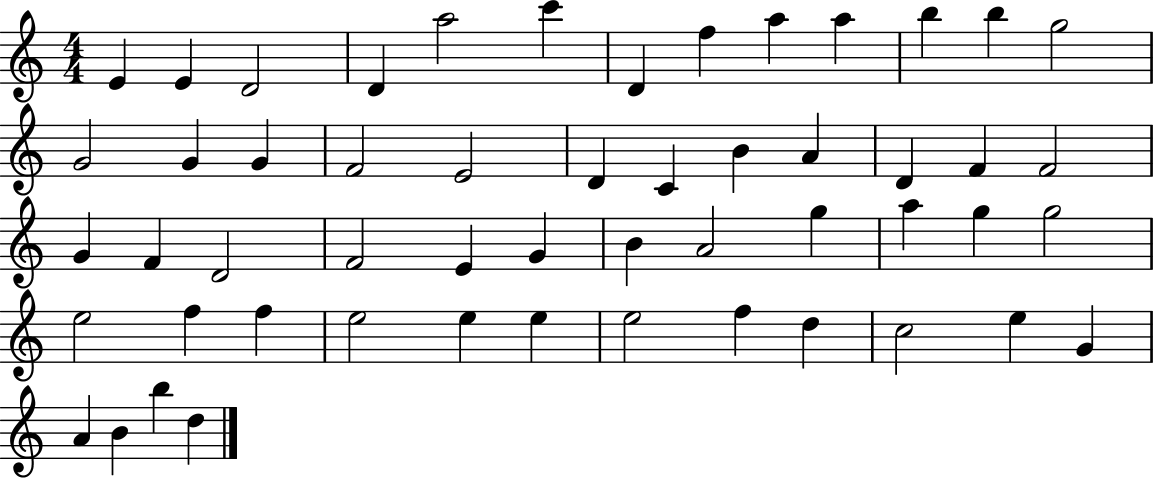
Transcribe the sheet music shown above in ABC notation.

X:1
T:
M:4/4
L:1/8
K:C
E2 E2 D4 | D2 a4 c'2 | D2 f2 a2 a2 | b2 b2 g4 |
G4 G2 G2 | F4 E4 | D2 C2 B2 A2 | D2 F2 F4 |
G2 F2 D4 | F4 E2 G2 | B2 A4 g2 | a2 g2 g4 |
e4 f2 f2 | e4 e2 e2 | e4 f2 d2 | c4 e2 G2 |
A2 B2 b2 d2 |]